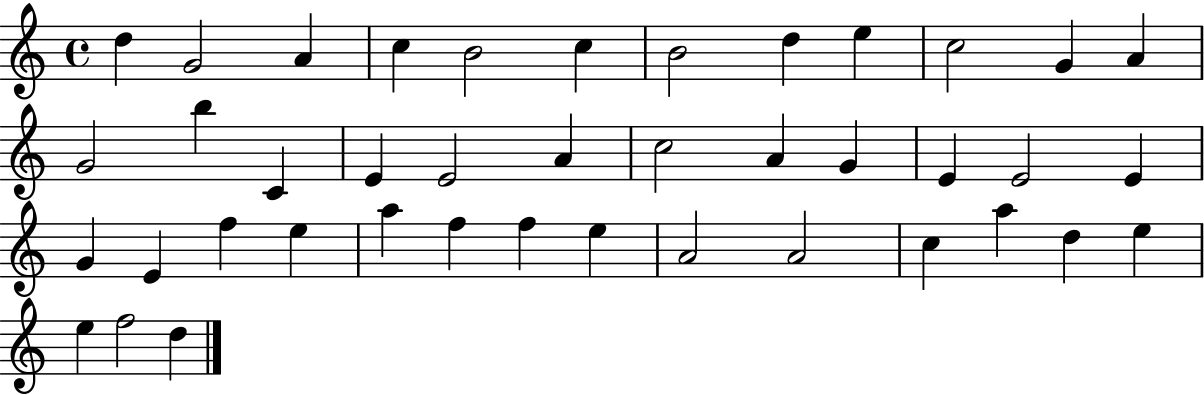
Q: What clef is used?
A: treble